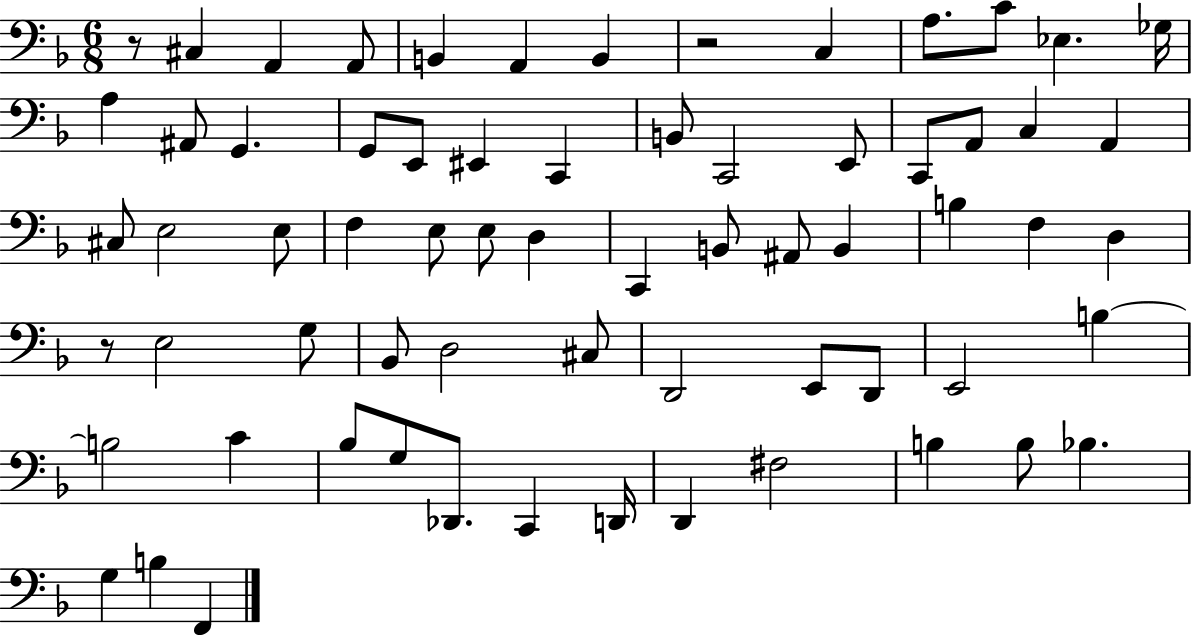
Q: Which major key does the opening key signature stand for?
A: F major